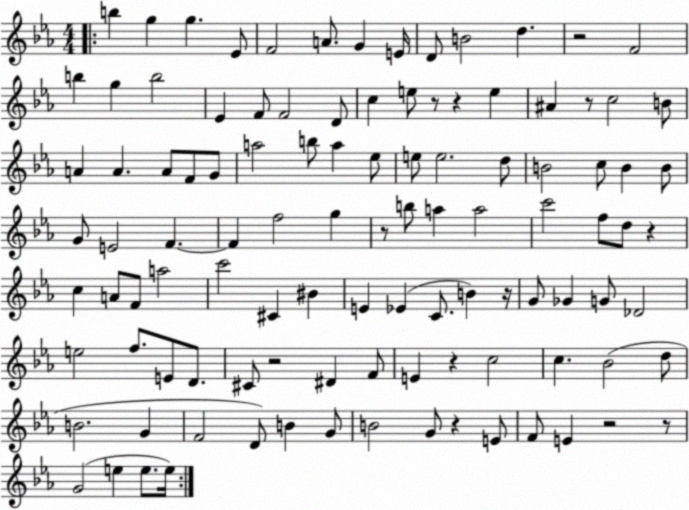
X:1
T:
M:4/4
L:1/8
K:Eb
|: =b2 g2 g3 E | F4 =A3/2 G2 =E/2 | D =B4 d3 | z4 F4 |
=b2 g2 =b4 | E2 F F4 D | c2 =e z z2 =e2 | ^A2 z c4 =B |
=A2 =A3 =A F G | =a4 =b =a2 e | =e =e6 d | =B4 c =B2 =B |
G =E4 F3- | F2 f4 g2 | z =b =a2 =a4 | c'4 f d z2 |
c2 =A F =a4 | c'4 ^C2 ^B2 | =E2 (_E2 C3/2 =B2) z/2 | G _G2 =G _D4 |
=e4 f3/2 =E D3/2 | ^C z4 ^D2 F | =E2 z2 c4 | c3 (B4 d |
=B6 G2 | F4 D) =B2 G | =B4 G z2 =E | F =E2 z4 z |
(G4 =e2 =e3/2 =e/2) :|